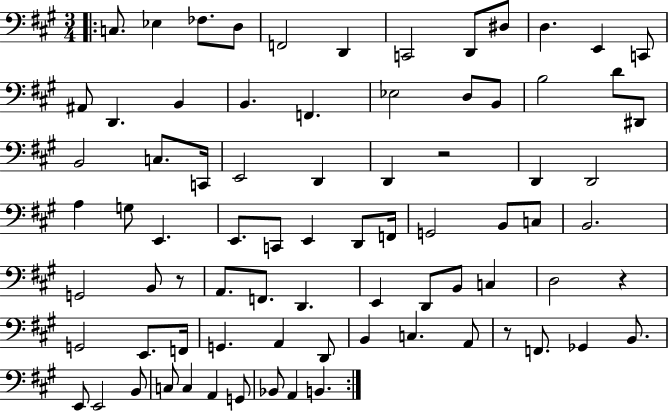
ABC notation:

X:1
T:
M:3/4
L:1/8
K:A clef=bass
|: =C,3/2 _E,2 _F,3/2 D, | =F,,4 D,,2 | =C,,4 D,, ^D, | D,3 E,,2 =C,, |
^A,, D,,3 B,,2 | B,,3 =F,,3 | _E,4 D, B,, | B,4 D ^D,, |
B,,4 =C,3/2 =C,,/2 | E,,4 D,,2 | D,,2 z4 | D,,2 D,,4 |
A,2 =G, E,,3 | E,,3/2 =C,, E,,2 D,, =F,,/2 | =G,,4 B,, =C, | B,,6 |
=G,,4 B,, z | A,,3/2 =F,,3/2 D,,3 | E,,2 D,, B,, =C,2 | D,4 z2 |
=G,,4 E,,3/2 =F,,/2 | =G,,3 A,,2 D,, | B,,2 =C,3 A,, | z =F,,3/2 _G,,2 B,,3/2 |
E,, E,,4 B,, | =C, =C,2 A,,2 =G,, | _B,, A,,2 =B,,3 :|